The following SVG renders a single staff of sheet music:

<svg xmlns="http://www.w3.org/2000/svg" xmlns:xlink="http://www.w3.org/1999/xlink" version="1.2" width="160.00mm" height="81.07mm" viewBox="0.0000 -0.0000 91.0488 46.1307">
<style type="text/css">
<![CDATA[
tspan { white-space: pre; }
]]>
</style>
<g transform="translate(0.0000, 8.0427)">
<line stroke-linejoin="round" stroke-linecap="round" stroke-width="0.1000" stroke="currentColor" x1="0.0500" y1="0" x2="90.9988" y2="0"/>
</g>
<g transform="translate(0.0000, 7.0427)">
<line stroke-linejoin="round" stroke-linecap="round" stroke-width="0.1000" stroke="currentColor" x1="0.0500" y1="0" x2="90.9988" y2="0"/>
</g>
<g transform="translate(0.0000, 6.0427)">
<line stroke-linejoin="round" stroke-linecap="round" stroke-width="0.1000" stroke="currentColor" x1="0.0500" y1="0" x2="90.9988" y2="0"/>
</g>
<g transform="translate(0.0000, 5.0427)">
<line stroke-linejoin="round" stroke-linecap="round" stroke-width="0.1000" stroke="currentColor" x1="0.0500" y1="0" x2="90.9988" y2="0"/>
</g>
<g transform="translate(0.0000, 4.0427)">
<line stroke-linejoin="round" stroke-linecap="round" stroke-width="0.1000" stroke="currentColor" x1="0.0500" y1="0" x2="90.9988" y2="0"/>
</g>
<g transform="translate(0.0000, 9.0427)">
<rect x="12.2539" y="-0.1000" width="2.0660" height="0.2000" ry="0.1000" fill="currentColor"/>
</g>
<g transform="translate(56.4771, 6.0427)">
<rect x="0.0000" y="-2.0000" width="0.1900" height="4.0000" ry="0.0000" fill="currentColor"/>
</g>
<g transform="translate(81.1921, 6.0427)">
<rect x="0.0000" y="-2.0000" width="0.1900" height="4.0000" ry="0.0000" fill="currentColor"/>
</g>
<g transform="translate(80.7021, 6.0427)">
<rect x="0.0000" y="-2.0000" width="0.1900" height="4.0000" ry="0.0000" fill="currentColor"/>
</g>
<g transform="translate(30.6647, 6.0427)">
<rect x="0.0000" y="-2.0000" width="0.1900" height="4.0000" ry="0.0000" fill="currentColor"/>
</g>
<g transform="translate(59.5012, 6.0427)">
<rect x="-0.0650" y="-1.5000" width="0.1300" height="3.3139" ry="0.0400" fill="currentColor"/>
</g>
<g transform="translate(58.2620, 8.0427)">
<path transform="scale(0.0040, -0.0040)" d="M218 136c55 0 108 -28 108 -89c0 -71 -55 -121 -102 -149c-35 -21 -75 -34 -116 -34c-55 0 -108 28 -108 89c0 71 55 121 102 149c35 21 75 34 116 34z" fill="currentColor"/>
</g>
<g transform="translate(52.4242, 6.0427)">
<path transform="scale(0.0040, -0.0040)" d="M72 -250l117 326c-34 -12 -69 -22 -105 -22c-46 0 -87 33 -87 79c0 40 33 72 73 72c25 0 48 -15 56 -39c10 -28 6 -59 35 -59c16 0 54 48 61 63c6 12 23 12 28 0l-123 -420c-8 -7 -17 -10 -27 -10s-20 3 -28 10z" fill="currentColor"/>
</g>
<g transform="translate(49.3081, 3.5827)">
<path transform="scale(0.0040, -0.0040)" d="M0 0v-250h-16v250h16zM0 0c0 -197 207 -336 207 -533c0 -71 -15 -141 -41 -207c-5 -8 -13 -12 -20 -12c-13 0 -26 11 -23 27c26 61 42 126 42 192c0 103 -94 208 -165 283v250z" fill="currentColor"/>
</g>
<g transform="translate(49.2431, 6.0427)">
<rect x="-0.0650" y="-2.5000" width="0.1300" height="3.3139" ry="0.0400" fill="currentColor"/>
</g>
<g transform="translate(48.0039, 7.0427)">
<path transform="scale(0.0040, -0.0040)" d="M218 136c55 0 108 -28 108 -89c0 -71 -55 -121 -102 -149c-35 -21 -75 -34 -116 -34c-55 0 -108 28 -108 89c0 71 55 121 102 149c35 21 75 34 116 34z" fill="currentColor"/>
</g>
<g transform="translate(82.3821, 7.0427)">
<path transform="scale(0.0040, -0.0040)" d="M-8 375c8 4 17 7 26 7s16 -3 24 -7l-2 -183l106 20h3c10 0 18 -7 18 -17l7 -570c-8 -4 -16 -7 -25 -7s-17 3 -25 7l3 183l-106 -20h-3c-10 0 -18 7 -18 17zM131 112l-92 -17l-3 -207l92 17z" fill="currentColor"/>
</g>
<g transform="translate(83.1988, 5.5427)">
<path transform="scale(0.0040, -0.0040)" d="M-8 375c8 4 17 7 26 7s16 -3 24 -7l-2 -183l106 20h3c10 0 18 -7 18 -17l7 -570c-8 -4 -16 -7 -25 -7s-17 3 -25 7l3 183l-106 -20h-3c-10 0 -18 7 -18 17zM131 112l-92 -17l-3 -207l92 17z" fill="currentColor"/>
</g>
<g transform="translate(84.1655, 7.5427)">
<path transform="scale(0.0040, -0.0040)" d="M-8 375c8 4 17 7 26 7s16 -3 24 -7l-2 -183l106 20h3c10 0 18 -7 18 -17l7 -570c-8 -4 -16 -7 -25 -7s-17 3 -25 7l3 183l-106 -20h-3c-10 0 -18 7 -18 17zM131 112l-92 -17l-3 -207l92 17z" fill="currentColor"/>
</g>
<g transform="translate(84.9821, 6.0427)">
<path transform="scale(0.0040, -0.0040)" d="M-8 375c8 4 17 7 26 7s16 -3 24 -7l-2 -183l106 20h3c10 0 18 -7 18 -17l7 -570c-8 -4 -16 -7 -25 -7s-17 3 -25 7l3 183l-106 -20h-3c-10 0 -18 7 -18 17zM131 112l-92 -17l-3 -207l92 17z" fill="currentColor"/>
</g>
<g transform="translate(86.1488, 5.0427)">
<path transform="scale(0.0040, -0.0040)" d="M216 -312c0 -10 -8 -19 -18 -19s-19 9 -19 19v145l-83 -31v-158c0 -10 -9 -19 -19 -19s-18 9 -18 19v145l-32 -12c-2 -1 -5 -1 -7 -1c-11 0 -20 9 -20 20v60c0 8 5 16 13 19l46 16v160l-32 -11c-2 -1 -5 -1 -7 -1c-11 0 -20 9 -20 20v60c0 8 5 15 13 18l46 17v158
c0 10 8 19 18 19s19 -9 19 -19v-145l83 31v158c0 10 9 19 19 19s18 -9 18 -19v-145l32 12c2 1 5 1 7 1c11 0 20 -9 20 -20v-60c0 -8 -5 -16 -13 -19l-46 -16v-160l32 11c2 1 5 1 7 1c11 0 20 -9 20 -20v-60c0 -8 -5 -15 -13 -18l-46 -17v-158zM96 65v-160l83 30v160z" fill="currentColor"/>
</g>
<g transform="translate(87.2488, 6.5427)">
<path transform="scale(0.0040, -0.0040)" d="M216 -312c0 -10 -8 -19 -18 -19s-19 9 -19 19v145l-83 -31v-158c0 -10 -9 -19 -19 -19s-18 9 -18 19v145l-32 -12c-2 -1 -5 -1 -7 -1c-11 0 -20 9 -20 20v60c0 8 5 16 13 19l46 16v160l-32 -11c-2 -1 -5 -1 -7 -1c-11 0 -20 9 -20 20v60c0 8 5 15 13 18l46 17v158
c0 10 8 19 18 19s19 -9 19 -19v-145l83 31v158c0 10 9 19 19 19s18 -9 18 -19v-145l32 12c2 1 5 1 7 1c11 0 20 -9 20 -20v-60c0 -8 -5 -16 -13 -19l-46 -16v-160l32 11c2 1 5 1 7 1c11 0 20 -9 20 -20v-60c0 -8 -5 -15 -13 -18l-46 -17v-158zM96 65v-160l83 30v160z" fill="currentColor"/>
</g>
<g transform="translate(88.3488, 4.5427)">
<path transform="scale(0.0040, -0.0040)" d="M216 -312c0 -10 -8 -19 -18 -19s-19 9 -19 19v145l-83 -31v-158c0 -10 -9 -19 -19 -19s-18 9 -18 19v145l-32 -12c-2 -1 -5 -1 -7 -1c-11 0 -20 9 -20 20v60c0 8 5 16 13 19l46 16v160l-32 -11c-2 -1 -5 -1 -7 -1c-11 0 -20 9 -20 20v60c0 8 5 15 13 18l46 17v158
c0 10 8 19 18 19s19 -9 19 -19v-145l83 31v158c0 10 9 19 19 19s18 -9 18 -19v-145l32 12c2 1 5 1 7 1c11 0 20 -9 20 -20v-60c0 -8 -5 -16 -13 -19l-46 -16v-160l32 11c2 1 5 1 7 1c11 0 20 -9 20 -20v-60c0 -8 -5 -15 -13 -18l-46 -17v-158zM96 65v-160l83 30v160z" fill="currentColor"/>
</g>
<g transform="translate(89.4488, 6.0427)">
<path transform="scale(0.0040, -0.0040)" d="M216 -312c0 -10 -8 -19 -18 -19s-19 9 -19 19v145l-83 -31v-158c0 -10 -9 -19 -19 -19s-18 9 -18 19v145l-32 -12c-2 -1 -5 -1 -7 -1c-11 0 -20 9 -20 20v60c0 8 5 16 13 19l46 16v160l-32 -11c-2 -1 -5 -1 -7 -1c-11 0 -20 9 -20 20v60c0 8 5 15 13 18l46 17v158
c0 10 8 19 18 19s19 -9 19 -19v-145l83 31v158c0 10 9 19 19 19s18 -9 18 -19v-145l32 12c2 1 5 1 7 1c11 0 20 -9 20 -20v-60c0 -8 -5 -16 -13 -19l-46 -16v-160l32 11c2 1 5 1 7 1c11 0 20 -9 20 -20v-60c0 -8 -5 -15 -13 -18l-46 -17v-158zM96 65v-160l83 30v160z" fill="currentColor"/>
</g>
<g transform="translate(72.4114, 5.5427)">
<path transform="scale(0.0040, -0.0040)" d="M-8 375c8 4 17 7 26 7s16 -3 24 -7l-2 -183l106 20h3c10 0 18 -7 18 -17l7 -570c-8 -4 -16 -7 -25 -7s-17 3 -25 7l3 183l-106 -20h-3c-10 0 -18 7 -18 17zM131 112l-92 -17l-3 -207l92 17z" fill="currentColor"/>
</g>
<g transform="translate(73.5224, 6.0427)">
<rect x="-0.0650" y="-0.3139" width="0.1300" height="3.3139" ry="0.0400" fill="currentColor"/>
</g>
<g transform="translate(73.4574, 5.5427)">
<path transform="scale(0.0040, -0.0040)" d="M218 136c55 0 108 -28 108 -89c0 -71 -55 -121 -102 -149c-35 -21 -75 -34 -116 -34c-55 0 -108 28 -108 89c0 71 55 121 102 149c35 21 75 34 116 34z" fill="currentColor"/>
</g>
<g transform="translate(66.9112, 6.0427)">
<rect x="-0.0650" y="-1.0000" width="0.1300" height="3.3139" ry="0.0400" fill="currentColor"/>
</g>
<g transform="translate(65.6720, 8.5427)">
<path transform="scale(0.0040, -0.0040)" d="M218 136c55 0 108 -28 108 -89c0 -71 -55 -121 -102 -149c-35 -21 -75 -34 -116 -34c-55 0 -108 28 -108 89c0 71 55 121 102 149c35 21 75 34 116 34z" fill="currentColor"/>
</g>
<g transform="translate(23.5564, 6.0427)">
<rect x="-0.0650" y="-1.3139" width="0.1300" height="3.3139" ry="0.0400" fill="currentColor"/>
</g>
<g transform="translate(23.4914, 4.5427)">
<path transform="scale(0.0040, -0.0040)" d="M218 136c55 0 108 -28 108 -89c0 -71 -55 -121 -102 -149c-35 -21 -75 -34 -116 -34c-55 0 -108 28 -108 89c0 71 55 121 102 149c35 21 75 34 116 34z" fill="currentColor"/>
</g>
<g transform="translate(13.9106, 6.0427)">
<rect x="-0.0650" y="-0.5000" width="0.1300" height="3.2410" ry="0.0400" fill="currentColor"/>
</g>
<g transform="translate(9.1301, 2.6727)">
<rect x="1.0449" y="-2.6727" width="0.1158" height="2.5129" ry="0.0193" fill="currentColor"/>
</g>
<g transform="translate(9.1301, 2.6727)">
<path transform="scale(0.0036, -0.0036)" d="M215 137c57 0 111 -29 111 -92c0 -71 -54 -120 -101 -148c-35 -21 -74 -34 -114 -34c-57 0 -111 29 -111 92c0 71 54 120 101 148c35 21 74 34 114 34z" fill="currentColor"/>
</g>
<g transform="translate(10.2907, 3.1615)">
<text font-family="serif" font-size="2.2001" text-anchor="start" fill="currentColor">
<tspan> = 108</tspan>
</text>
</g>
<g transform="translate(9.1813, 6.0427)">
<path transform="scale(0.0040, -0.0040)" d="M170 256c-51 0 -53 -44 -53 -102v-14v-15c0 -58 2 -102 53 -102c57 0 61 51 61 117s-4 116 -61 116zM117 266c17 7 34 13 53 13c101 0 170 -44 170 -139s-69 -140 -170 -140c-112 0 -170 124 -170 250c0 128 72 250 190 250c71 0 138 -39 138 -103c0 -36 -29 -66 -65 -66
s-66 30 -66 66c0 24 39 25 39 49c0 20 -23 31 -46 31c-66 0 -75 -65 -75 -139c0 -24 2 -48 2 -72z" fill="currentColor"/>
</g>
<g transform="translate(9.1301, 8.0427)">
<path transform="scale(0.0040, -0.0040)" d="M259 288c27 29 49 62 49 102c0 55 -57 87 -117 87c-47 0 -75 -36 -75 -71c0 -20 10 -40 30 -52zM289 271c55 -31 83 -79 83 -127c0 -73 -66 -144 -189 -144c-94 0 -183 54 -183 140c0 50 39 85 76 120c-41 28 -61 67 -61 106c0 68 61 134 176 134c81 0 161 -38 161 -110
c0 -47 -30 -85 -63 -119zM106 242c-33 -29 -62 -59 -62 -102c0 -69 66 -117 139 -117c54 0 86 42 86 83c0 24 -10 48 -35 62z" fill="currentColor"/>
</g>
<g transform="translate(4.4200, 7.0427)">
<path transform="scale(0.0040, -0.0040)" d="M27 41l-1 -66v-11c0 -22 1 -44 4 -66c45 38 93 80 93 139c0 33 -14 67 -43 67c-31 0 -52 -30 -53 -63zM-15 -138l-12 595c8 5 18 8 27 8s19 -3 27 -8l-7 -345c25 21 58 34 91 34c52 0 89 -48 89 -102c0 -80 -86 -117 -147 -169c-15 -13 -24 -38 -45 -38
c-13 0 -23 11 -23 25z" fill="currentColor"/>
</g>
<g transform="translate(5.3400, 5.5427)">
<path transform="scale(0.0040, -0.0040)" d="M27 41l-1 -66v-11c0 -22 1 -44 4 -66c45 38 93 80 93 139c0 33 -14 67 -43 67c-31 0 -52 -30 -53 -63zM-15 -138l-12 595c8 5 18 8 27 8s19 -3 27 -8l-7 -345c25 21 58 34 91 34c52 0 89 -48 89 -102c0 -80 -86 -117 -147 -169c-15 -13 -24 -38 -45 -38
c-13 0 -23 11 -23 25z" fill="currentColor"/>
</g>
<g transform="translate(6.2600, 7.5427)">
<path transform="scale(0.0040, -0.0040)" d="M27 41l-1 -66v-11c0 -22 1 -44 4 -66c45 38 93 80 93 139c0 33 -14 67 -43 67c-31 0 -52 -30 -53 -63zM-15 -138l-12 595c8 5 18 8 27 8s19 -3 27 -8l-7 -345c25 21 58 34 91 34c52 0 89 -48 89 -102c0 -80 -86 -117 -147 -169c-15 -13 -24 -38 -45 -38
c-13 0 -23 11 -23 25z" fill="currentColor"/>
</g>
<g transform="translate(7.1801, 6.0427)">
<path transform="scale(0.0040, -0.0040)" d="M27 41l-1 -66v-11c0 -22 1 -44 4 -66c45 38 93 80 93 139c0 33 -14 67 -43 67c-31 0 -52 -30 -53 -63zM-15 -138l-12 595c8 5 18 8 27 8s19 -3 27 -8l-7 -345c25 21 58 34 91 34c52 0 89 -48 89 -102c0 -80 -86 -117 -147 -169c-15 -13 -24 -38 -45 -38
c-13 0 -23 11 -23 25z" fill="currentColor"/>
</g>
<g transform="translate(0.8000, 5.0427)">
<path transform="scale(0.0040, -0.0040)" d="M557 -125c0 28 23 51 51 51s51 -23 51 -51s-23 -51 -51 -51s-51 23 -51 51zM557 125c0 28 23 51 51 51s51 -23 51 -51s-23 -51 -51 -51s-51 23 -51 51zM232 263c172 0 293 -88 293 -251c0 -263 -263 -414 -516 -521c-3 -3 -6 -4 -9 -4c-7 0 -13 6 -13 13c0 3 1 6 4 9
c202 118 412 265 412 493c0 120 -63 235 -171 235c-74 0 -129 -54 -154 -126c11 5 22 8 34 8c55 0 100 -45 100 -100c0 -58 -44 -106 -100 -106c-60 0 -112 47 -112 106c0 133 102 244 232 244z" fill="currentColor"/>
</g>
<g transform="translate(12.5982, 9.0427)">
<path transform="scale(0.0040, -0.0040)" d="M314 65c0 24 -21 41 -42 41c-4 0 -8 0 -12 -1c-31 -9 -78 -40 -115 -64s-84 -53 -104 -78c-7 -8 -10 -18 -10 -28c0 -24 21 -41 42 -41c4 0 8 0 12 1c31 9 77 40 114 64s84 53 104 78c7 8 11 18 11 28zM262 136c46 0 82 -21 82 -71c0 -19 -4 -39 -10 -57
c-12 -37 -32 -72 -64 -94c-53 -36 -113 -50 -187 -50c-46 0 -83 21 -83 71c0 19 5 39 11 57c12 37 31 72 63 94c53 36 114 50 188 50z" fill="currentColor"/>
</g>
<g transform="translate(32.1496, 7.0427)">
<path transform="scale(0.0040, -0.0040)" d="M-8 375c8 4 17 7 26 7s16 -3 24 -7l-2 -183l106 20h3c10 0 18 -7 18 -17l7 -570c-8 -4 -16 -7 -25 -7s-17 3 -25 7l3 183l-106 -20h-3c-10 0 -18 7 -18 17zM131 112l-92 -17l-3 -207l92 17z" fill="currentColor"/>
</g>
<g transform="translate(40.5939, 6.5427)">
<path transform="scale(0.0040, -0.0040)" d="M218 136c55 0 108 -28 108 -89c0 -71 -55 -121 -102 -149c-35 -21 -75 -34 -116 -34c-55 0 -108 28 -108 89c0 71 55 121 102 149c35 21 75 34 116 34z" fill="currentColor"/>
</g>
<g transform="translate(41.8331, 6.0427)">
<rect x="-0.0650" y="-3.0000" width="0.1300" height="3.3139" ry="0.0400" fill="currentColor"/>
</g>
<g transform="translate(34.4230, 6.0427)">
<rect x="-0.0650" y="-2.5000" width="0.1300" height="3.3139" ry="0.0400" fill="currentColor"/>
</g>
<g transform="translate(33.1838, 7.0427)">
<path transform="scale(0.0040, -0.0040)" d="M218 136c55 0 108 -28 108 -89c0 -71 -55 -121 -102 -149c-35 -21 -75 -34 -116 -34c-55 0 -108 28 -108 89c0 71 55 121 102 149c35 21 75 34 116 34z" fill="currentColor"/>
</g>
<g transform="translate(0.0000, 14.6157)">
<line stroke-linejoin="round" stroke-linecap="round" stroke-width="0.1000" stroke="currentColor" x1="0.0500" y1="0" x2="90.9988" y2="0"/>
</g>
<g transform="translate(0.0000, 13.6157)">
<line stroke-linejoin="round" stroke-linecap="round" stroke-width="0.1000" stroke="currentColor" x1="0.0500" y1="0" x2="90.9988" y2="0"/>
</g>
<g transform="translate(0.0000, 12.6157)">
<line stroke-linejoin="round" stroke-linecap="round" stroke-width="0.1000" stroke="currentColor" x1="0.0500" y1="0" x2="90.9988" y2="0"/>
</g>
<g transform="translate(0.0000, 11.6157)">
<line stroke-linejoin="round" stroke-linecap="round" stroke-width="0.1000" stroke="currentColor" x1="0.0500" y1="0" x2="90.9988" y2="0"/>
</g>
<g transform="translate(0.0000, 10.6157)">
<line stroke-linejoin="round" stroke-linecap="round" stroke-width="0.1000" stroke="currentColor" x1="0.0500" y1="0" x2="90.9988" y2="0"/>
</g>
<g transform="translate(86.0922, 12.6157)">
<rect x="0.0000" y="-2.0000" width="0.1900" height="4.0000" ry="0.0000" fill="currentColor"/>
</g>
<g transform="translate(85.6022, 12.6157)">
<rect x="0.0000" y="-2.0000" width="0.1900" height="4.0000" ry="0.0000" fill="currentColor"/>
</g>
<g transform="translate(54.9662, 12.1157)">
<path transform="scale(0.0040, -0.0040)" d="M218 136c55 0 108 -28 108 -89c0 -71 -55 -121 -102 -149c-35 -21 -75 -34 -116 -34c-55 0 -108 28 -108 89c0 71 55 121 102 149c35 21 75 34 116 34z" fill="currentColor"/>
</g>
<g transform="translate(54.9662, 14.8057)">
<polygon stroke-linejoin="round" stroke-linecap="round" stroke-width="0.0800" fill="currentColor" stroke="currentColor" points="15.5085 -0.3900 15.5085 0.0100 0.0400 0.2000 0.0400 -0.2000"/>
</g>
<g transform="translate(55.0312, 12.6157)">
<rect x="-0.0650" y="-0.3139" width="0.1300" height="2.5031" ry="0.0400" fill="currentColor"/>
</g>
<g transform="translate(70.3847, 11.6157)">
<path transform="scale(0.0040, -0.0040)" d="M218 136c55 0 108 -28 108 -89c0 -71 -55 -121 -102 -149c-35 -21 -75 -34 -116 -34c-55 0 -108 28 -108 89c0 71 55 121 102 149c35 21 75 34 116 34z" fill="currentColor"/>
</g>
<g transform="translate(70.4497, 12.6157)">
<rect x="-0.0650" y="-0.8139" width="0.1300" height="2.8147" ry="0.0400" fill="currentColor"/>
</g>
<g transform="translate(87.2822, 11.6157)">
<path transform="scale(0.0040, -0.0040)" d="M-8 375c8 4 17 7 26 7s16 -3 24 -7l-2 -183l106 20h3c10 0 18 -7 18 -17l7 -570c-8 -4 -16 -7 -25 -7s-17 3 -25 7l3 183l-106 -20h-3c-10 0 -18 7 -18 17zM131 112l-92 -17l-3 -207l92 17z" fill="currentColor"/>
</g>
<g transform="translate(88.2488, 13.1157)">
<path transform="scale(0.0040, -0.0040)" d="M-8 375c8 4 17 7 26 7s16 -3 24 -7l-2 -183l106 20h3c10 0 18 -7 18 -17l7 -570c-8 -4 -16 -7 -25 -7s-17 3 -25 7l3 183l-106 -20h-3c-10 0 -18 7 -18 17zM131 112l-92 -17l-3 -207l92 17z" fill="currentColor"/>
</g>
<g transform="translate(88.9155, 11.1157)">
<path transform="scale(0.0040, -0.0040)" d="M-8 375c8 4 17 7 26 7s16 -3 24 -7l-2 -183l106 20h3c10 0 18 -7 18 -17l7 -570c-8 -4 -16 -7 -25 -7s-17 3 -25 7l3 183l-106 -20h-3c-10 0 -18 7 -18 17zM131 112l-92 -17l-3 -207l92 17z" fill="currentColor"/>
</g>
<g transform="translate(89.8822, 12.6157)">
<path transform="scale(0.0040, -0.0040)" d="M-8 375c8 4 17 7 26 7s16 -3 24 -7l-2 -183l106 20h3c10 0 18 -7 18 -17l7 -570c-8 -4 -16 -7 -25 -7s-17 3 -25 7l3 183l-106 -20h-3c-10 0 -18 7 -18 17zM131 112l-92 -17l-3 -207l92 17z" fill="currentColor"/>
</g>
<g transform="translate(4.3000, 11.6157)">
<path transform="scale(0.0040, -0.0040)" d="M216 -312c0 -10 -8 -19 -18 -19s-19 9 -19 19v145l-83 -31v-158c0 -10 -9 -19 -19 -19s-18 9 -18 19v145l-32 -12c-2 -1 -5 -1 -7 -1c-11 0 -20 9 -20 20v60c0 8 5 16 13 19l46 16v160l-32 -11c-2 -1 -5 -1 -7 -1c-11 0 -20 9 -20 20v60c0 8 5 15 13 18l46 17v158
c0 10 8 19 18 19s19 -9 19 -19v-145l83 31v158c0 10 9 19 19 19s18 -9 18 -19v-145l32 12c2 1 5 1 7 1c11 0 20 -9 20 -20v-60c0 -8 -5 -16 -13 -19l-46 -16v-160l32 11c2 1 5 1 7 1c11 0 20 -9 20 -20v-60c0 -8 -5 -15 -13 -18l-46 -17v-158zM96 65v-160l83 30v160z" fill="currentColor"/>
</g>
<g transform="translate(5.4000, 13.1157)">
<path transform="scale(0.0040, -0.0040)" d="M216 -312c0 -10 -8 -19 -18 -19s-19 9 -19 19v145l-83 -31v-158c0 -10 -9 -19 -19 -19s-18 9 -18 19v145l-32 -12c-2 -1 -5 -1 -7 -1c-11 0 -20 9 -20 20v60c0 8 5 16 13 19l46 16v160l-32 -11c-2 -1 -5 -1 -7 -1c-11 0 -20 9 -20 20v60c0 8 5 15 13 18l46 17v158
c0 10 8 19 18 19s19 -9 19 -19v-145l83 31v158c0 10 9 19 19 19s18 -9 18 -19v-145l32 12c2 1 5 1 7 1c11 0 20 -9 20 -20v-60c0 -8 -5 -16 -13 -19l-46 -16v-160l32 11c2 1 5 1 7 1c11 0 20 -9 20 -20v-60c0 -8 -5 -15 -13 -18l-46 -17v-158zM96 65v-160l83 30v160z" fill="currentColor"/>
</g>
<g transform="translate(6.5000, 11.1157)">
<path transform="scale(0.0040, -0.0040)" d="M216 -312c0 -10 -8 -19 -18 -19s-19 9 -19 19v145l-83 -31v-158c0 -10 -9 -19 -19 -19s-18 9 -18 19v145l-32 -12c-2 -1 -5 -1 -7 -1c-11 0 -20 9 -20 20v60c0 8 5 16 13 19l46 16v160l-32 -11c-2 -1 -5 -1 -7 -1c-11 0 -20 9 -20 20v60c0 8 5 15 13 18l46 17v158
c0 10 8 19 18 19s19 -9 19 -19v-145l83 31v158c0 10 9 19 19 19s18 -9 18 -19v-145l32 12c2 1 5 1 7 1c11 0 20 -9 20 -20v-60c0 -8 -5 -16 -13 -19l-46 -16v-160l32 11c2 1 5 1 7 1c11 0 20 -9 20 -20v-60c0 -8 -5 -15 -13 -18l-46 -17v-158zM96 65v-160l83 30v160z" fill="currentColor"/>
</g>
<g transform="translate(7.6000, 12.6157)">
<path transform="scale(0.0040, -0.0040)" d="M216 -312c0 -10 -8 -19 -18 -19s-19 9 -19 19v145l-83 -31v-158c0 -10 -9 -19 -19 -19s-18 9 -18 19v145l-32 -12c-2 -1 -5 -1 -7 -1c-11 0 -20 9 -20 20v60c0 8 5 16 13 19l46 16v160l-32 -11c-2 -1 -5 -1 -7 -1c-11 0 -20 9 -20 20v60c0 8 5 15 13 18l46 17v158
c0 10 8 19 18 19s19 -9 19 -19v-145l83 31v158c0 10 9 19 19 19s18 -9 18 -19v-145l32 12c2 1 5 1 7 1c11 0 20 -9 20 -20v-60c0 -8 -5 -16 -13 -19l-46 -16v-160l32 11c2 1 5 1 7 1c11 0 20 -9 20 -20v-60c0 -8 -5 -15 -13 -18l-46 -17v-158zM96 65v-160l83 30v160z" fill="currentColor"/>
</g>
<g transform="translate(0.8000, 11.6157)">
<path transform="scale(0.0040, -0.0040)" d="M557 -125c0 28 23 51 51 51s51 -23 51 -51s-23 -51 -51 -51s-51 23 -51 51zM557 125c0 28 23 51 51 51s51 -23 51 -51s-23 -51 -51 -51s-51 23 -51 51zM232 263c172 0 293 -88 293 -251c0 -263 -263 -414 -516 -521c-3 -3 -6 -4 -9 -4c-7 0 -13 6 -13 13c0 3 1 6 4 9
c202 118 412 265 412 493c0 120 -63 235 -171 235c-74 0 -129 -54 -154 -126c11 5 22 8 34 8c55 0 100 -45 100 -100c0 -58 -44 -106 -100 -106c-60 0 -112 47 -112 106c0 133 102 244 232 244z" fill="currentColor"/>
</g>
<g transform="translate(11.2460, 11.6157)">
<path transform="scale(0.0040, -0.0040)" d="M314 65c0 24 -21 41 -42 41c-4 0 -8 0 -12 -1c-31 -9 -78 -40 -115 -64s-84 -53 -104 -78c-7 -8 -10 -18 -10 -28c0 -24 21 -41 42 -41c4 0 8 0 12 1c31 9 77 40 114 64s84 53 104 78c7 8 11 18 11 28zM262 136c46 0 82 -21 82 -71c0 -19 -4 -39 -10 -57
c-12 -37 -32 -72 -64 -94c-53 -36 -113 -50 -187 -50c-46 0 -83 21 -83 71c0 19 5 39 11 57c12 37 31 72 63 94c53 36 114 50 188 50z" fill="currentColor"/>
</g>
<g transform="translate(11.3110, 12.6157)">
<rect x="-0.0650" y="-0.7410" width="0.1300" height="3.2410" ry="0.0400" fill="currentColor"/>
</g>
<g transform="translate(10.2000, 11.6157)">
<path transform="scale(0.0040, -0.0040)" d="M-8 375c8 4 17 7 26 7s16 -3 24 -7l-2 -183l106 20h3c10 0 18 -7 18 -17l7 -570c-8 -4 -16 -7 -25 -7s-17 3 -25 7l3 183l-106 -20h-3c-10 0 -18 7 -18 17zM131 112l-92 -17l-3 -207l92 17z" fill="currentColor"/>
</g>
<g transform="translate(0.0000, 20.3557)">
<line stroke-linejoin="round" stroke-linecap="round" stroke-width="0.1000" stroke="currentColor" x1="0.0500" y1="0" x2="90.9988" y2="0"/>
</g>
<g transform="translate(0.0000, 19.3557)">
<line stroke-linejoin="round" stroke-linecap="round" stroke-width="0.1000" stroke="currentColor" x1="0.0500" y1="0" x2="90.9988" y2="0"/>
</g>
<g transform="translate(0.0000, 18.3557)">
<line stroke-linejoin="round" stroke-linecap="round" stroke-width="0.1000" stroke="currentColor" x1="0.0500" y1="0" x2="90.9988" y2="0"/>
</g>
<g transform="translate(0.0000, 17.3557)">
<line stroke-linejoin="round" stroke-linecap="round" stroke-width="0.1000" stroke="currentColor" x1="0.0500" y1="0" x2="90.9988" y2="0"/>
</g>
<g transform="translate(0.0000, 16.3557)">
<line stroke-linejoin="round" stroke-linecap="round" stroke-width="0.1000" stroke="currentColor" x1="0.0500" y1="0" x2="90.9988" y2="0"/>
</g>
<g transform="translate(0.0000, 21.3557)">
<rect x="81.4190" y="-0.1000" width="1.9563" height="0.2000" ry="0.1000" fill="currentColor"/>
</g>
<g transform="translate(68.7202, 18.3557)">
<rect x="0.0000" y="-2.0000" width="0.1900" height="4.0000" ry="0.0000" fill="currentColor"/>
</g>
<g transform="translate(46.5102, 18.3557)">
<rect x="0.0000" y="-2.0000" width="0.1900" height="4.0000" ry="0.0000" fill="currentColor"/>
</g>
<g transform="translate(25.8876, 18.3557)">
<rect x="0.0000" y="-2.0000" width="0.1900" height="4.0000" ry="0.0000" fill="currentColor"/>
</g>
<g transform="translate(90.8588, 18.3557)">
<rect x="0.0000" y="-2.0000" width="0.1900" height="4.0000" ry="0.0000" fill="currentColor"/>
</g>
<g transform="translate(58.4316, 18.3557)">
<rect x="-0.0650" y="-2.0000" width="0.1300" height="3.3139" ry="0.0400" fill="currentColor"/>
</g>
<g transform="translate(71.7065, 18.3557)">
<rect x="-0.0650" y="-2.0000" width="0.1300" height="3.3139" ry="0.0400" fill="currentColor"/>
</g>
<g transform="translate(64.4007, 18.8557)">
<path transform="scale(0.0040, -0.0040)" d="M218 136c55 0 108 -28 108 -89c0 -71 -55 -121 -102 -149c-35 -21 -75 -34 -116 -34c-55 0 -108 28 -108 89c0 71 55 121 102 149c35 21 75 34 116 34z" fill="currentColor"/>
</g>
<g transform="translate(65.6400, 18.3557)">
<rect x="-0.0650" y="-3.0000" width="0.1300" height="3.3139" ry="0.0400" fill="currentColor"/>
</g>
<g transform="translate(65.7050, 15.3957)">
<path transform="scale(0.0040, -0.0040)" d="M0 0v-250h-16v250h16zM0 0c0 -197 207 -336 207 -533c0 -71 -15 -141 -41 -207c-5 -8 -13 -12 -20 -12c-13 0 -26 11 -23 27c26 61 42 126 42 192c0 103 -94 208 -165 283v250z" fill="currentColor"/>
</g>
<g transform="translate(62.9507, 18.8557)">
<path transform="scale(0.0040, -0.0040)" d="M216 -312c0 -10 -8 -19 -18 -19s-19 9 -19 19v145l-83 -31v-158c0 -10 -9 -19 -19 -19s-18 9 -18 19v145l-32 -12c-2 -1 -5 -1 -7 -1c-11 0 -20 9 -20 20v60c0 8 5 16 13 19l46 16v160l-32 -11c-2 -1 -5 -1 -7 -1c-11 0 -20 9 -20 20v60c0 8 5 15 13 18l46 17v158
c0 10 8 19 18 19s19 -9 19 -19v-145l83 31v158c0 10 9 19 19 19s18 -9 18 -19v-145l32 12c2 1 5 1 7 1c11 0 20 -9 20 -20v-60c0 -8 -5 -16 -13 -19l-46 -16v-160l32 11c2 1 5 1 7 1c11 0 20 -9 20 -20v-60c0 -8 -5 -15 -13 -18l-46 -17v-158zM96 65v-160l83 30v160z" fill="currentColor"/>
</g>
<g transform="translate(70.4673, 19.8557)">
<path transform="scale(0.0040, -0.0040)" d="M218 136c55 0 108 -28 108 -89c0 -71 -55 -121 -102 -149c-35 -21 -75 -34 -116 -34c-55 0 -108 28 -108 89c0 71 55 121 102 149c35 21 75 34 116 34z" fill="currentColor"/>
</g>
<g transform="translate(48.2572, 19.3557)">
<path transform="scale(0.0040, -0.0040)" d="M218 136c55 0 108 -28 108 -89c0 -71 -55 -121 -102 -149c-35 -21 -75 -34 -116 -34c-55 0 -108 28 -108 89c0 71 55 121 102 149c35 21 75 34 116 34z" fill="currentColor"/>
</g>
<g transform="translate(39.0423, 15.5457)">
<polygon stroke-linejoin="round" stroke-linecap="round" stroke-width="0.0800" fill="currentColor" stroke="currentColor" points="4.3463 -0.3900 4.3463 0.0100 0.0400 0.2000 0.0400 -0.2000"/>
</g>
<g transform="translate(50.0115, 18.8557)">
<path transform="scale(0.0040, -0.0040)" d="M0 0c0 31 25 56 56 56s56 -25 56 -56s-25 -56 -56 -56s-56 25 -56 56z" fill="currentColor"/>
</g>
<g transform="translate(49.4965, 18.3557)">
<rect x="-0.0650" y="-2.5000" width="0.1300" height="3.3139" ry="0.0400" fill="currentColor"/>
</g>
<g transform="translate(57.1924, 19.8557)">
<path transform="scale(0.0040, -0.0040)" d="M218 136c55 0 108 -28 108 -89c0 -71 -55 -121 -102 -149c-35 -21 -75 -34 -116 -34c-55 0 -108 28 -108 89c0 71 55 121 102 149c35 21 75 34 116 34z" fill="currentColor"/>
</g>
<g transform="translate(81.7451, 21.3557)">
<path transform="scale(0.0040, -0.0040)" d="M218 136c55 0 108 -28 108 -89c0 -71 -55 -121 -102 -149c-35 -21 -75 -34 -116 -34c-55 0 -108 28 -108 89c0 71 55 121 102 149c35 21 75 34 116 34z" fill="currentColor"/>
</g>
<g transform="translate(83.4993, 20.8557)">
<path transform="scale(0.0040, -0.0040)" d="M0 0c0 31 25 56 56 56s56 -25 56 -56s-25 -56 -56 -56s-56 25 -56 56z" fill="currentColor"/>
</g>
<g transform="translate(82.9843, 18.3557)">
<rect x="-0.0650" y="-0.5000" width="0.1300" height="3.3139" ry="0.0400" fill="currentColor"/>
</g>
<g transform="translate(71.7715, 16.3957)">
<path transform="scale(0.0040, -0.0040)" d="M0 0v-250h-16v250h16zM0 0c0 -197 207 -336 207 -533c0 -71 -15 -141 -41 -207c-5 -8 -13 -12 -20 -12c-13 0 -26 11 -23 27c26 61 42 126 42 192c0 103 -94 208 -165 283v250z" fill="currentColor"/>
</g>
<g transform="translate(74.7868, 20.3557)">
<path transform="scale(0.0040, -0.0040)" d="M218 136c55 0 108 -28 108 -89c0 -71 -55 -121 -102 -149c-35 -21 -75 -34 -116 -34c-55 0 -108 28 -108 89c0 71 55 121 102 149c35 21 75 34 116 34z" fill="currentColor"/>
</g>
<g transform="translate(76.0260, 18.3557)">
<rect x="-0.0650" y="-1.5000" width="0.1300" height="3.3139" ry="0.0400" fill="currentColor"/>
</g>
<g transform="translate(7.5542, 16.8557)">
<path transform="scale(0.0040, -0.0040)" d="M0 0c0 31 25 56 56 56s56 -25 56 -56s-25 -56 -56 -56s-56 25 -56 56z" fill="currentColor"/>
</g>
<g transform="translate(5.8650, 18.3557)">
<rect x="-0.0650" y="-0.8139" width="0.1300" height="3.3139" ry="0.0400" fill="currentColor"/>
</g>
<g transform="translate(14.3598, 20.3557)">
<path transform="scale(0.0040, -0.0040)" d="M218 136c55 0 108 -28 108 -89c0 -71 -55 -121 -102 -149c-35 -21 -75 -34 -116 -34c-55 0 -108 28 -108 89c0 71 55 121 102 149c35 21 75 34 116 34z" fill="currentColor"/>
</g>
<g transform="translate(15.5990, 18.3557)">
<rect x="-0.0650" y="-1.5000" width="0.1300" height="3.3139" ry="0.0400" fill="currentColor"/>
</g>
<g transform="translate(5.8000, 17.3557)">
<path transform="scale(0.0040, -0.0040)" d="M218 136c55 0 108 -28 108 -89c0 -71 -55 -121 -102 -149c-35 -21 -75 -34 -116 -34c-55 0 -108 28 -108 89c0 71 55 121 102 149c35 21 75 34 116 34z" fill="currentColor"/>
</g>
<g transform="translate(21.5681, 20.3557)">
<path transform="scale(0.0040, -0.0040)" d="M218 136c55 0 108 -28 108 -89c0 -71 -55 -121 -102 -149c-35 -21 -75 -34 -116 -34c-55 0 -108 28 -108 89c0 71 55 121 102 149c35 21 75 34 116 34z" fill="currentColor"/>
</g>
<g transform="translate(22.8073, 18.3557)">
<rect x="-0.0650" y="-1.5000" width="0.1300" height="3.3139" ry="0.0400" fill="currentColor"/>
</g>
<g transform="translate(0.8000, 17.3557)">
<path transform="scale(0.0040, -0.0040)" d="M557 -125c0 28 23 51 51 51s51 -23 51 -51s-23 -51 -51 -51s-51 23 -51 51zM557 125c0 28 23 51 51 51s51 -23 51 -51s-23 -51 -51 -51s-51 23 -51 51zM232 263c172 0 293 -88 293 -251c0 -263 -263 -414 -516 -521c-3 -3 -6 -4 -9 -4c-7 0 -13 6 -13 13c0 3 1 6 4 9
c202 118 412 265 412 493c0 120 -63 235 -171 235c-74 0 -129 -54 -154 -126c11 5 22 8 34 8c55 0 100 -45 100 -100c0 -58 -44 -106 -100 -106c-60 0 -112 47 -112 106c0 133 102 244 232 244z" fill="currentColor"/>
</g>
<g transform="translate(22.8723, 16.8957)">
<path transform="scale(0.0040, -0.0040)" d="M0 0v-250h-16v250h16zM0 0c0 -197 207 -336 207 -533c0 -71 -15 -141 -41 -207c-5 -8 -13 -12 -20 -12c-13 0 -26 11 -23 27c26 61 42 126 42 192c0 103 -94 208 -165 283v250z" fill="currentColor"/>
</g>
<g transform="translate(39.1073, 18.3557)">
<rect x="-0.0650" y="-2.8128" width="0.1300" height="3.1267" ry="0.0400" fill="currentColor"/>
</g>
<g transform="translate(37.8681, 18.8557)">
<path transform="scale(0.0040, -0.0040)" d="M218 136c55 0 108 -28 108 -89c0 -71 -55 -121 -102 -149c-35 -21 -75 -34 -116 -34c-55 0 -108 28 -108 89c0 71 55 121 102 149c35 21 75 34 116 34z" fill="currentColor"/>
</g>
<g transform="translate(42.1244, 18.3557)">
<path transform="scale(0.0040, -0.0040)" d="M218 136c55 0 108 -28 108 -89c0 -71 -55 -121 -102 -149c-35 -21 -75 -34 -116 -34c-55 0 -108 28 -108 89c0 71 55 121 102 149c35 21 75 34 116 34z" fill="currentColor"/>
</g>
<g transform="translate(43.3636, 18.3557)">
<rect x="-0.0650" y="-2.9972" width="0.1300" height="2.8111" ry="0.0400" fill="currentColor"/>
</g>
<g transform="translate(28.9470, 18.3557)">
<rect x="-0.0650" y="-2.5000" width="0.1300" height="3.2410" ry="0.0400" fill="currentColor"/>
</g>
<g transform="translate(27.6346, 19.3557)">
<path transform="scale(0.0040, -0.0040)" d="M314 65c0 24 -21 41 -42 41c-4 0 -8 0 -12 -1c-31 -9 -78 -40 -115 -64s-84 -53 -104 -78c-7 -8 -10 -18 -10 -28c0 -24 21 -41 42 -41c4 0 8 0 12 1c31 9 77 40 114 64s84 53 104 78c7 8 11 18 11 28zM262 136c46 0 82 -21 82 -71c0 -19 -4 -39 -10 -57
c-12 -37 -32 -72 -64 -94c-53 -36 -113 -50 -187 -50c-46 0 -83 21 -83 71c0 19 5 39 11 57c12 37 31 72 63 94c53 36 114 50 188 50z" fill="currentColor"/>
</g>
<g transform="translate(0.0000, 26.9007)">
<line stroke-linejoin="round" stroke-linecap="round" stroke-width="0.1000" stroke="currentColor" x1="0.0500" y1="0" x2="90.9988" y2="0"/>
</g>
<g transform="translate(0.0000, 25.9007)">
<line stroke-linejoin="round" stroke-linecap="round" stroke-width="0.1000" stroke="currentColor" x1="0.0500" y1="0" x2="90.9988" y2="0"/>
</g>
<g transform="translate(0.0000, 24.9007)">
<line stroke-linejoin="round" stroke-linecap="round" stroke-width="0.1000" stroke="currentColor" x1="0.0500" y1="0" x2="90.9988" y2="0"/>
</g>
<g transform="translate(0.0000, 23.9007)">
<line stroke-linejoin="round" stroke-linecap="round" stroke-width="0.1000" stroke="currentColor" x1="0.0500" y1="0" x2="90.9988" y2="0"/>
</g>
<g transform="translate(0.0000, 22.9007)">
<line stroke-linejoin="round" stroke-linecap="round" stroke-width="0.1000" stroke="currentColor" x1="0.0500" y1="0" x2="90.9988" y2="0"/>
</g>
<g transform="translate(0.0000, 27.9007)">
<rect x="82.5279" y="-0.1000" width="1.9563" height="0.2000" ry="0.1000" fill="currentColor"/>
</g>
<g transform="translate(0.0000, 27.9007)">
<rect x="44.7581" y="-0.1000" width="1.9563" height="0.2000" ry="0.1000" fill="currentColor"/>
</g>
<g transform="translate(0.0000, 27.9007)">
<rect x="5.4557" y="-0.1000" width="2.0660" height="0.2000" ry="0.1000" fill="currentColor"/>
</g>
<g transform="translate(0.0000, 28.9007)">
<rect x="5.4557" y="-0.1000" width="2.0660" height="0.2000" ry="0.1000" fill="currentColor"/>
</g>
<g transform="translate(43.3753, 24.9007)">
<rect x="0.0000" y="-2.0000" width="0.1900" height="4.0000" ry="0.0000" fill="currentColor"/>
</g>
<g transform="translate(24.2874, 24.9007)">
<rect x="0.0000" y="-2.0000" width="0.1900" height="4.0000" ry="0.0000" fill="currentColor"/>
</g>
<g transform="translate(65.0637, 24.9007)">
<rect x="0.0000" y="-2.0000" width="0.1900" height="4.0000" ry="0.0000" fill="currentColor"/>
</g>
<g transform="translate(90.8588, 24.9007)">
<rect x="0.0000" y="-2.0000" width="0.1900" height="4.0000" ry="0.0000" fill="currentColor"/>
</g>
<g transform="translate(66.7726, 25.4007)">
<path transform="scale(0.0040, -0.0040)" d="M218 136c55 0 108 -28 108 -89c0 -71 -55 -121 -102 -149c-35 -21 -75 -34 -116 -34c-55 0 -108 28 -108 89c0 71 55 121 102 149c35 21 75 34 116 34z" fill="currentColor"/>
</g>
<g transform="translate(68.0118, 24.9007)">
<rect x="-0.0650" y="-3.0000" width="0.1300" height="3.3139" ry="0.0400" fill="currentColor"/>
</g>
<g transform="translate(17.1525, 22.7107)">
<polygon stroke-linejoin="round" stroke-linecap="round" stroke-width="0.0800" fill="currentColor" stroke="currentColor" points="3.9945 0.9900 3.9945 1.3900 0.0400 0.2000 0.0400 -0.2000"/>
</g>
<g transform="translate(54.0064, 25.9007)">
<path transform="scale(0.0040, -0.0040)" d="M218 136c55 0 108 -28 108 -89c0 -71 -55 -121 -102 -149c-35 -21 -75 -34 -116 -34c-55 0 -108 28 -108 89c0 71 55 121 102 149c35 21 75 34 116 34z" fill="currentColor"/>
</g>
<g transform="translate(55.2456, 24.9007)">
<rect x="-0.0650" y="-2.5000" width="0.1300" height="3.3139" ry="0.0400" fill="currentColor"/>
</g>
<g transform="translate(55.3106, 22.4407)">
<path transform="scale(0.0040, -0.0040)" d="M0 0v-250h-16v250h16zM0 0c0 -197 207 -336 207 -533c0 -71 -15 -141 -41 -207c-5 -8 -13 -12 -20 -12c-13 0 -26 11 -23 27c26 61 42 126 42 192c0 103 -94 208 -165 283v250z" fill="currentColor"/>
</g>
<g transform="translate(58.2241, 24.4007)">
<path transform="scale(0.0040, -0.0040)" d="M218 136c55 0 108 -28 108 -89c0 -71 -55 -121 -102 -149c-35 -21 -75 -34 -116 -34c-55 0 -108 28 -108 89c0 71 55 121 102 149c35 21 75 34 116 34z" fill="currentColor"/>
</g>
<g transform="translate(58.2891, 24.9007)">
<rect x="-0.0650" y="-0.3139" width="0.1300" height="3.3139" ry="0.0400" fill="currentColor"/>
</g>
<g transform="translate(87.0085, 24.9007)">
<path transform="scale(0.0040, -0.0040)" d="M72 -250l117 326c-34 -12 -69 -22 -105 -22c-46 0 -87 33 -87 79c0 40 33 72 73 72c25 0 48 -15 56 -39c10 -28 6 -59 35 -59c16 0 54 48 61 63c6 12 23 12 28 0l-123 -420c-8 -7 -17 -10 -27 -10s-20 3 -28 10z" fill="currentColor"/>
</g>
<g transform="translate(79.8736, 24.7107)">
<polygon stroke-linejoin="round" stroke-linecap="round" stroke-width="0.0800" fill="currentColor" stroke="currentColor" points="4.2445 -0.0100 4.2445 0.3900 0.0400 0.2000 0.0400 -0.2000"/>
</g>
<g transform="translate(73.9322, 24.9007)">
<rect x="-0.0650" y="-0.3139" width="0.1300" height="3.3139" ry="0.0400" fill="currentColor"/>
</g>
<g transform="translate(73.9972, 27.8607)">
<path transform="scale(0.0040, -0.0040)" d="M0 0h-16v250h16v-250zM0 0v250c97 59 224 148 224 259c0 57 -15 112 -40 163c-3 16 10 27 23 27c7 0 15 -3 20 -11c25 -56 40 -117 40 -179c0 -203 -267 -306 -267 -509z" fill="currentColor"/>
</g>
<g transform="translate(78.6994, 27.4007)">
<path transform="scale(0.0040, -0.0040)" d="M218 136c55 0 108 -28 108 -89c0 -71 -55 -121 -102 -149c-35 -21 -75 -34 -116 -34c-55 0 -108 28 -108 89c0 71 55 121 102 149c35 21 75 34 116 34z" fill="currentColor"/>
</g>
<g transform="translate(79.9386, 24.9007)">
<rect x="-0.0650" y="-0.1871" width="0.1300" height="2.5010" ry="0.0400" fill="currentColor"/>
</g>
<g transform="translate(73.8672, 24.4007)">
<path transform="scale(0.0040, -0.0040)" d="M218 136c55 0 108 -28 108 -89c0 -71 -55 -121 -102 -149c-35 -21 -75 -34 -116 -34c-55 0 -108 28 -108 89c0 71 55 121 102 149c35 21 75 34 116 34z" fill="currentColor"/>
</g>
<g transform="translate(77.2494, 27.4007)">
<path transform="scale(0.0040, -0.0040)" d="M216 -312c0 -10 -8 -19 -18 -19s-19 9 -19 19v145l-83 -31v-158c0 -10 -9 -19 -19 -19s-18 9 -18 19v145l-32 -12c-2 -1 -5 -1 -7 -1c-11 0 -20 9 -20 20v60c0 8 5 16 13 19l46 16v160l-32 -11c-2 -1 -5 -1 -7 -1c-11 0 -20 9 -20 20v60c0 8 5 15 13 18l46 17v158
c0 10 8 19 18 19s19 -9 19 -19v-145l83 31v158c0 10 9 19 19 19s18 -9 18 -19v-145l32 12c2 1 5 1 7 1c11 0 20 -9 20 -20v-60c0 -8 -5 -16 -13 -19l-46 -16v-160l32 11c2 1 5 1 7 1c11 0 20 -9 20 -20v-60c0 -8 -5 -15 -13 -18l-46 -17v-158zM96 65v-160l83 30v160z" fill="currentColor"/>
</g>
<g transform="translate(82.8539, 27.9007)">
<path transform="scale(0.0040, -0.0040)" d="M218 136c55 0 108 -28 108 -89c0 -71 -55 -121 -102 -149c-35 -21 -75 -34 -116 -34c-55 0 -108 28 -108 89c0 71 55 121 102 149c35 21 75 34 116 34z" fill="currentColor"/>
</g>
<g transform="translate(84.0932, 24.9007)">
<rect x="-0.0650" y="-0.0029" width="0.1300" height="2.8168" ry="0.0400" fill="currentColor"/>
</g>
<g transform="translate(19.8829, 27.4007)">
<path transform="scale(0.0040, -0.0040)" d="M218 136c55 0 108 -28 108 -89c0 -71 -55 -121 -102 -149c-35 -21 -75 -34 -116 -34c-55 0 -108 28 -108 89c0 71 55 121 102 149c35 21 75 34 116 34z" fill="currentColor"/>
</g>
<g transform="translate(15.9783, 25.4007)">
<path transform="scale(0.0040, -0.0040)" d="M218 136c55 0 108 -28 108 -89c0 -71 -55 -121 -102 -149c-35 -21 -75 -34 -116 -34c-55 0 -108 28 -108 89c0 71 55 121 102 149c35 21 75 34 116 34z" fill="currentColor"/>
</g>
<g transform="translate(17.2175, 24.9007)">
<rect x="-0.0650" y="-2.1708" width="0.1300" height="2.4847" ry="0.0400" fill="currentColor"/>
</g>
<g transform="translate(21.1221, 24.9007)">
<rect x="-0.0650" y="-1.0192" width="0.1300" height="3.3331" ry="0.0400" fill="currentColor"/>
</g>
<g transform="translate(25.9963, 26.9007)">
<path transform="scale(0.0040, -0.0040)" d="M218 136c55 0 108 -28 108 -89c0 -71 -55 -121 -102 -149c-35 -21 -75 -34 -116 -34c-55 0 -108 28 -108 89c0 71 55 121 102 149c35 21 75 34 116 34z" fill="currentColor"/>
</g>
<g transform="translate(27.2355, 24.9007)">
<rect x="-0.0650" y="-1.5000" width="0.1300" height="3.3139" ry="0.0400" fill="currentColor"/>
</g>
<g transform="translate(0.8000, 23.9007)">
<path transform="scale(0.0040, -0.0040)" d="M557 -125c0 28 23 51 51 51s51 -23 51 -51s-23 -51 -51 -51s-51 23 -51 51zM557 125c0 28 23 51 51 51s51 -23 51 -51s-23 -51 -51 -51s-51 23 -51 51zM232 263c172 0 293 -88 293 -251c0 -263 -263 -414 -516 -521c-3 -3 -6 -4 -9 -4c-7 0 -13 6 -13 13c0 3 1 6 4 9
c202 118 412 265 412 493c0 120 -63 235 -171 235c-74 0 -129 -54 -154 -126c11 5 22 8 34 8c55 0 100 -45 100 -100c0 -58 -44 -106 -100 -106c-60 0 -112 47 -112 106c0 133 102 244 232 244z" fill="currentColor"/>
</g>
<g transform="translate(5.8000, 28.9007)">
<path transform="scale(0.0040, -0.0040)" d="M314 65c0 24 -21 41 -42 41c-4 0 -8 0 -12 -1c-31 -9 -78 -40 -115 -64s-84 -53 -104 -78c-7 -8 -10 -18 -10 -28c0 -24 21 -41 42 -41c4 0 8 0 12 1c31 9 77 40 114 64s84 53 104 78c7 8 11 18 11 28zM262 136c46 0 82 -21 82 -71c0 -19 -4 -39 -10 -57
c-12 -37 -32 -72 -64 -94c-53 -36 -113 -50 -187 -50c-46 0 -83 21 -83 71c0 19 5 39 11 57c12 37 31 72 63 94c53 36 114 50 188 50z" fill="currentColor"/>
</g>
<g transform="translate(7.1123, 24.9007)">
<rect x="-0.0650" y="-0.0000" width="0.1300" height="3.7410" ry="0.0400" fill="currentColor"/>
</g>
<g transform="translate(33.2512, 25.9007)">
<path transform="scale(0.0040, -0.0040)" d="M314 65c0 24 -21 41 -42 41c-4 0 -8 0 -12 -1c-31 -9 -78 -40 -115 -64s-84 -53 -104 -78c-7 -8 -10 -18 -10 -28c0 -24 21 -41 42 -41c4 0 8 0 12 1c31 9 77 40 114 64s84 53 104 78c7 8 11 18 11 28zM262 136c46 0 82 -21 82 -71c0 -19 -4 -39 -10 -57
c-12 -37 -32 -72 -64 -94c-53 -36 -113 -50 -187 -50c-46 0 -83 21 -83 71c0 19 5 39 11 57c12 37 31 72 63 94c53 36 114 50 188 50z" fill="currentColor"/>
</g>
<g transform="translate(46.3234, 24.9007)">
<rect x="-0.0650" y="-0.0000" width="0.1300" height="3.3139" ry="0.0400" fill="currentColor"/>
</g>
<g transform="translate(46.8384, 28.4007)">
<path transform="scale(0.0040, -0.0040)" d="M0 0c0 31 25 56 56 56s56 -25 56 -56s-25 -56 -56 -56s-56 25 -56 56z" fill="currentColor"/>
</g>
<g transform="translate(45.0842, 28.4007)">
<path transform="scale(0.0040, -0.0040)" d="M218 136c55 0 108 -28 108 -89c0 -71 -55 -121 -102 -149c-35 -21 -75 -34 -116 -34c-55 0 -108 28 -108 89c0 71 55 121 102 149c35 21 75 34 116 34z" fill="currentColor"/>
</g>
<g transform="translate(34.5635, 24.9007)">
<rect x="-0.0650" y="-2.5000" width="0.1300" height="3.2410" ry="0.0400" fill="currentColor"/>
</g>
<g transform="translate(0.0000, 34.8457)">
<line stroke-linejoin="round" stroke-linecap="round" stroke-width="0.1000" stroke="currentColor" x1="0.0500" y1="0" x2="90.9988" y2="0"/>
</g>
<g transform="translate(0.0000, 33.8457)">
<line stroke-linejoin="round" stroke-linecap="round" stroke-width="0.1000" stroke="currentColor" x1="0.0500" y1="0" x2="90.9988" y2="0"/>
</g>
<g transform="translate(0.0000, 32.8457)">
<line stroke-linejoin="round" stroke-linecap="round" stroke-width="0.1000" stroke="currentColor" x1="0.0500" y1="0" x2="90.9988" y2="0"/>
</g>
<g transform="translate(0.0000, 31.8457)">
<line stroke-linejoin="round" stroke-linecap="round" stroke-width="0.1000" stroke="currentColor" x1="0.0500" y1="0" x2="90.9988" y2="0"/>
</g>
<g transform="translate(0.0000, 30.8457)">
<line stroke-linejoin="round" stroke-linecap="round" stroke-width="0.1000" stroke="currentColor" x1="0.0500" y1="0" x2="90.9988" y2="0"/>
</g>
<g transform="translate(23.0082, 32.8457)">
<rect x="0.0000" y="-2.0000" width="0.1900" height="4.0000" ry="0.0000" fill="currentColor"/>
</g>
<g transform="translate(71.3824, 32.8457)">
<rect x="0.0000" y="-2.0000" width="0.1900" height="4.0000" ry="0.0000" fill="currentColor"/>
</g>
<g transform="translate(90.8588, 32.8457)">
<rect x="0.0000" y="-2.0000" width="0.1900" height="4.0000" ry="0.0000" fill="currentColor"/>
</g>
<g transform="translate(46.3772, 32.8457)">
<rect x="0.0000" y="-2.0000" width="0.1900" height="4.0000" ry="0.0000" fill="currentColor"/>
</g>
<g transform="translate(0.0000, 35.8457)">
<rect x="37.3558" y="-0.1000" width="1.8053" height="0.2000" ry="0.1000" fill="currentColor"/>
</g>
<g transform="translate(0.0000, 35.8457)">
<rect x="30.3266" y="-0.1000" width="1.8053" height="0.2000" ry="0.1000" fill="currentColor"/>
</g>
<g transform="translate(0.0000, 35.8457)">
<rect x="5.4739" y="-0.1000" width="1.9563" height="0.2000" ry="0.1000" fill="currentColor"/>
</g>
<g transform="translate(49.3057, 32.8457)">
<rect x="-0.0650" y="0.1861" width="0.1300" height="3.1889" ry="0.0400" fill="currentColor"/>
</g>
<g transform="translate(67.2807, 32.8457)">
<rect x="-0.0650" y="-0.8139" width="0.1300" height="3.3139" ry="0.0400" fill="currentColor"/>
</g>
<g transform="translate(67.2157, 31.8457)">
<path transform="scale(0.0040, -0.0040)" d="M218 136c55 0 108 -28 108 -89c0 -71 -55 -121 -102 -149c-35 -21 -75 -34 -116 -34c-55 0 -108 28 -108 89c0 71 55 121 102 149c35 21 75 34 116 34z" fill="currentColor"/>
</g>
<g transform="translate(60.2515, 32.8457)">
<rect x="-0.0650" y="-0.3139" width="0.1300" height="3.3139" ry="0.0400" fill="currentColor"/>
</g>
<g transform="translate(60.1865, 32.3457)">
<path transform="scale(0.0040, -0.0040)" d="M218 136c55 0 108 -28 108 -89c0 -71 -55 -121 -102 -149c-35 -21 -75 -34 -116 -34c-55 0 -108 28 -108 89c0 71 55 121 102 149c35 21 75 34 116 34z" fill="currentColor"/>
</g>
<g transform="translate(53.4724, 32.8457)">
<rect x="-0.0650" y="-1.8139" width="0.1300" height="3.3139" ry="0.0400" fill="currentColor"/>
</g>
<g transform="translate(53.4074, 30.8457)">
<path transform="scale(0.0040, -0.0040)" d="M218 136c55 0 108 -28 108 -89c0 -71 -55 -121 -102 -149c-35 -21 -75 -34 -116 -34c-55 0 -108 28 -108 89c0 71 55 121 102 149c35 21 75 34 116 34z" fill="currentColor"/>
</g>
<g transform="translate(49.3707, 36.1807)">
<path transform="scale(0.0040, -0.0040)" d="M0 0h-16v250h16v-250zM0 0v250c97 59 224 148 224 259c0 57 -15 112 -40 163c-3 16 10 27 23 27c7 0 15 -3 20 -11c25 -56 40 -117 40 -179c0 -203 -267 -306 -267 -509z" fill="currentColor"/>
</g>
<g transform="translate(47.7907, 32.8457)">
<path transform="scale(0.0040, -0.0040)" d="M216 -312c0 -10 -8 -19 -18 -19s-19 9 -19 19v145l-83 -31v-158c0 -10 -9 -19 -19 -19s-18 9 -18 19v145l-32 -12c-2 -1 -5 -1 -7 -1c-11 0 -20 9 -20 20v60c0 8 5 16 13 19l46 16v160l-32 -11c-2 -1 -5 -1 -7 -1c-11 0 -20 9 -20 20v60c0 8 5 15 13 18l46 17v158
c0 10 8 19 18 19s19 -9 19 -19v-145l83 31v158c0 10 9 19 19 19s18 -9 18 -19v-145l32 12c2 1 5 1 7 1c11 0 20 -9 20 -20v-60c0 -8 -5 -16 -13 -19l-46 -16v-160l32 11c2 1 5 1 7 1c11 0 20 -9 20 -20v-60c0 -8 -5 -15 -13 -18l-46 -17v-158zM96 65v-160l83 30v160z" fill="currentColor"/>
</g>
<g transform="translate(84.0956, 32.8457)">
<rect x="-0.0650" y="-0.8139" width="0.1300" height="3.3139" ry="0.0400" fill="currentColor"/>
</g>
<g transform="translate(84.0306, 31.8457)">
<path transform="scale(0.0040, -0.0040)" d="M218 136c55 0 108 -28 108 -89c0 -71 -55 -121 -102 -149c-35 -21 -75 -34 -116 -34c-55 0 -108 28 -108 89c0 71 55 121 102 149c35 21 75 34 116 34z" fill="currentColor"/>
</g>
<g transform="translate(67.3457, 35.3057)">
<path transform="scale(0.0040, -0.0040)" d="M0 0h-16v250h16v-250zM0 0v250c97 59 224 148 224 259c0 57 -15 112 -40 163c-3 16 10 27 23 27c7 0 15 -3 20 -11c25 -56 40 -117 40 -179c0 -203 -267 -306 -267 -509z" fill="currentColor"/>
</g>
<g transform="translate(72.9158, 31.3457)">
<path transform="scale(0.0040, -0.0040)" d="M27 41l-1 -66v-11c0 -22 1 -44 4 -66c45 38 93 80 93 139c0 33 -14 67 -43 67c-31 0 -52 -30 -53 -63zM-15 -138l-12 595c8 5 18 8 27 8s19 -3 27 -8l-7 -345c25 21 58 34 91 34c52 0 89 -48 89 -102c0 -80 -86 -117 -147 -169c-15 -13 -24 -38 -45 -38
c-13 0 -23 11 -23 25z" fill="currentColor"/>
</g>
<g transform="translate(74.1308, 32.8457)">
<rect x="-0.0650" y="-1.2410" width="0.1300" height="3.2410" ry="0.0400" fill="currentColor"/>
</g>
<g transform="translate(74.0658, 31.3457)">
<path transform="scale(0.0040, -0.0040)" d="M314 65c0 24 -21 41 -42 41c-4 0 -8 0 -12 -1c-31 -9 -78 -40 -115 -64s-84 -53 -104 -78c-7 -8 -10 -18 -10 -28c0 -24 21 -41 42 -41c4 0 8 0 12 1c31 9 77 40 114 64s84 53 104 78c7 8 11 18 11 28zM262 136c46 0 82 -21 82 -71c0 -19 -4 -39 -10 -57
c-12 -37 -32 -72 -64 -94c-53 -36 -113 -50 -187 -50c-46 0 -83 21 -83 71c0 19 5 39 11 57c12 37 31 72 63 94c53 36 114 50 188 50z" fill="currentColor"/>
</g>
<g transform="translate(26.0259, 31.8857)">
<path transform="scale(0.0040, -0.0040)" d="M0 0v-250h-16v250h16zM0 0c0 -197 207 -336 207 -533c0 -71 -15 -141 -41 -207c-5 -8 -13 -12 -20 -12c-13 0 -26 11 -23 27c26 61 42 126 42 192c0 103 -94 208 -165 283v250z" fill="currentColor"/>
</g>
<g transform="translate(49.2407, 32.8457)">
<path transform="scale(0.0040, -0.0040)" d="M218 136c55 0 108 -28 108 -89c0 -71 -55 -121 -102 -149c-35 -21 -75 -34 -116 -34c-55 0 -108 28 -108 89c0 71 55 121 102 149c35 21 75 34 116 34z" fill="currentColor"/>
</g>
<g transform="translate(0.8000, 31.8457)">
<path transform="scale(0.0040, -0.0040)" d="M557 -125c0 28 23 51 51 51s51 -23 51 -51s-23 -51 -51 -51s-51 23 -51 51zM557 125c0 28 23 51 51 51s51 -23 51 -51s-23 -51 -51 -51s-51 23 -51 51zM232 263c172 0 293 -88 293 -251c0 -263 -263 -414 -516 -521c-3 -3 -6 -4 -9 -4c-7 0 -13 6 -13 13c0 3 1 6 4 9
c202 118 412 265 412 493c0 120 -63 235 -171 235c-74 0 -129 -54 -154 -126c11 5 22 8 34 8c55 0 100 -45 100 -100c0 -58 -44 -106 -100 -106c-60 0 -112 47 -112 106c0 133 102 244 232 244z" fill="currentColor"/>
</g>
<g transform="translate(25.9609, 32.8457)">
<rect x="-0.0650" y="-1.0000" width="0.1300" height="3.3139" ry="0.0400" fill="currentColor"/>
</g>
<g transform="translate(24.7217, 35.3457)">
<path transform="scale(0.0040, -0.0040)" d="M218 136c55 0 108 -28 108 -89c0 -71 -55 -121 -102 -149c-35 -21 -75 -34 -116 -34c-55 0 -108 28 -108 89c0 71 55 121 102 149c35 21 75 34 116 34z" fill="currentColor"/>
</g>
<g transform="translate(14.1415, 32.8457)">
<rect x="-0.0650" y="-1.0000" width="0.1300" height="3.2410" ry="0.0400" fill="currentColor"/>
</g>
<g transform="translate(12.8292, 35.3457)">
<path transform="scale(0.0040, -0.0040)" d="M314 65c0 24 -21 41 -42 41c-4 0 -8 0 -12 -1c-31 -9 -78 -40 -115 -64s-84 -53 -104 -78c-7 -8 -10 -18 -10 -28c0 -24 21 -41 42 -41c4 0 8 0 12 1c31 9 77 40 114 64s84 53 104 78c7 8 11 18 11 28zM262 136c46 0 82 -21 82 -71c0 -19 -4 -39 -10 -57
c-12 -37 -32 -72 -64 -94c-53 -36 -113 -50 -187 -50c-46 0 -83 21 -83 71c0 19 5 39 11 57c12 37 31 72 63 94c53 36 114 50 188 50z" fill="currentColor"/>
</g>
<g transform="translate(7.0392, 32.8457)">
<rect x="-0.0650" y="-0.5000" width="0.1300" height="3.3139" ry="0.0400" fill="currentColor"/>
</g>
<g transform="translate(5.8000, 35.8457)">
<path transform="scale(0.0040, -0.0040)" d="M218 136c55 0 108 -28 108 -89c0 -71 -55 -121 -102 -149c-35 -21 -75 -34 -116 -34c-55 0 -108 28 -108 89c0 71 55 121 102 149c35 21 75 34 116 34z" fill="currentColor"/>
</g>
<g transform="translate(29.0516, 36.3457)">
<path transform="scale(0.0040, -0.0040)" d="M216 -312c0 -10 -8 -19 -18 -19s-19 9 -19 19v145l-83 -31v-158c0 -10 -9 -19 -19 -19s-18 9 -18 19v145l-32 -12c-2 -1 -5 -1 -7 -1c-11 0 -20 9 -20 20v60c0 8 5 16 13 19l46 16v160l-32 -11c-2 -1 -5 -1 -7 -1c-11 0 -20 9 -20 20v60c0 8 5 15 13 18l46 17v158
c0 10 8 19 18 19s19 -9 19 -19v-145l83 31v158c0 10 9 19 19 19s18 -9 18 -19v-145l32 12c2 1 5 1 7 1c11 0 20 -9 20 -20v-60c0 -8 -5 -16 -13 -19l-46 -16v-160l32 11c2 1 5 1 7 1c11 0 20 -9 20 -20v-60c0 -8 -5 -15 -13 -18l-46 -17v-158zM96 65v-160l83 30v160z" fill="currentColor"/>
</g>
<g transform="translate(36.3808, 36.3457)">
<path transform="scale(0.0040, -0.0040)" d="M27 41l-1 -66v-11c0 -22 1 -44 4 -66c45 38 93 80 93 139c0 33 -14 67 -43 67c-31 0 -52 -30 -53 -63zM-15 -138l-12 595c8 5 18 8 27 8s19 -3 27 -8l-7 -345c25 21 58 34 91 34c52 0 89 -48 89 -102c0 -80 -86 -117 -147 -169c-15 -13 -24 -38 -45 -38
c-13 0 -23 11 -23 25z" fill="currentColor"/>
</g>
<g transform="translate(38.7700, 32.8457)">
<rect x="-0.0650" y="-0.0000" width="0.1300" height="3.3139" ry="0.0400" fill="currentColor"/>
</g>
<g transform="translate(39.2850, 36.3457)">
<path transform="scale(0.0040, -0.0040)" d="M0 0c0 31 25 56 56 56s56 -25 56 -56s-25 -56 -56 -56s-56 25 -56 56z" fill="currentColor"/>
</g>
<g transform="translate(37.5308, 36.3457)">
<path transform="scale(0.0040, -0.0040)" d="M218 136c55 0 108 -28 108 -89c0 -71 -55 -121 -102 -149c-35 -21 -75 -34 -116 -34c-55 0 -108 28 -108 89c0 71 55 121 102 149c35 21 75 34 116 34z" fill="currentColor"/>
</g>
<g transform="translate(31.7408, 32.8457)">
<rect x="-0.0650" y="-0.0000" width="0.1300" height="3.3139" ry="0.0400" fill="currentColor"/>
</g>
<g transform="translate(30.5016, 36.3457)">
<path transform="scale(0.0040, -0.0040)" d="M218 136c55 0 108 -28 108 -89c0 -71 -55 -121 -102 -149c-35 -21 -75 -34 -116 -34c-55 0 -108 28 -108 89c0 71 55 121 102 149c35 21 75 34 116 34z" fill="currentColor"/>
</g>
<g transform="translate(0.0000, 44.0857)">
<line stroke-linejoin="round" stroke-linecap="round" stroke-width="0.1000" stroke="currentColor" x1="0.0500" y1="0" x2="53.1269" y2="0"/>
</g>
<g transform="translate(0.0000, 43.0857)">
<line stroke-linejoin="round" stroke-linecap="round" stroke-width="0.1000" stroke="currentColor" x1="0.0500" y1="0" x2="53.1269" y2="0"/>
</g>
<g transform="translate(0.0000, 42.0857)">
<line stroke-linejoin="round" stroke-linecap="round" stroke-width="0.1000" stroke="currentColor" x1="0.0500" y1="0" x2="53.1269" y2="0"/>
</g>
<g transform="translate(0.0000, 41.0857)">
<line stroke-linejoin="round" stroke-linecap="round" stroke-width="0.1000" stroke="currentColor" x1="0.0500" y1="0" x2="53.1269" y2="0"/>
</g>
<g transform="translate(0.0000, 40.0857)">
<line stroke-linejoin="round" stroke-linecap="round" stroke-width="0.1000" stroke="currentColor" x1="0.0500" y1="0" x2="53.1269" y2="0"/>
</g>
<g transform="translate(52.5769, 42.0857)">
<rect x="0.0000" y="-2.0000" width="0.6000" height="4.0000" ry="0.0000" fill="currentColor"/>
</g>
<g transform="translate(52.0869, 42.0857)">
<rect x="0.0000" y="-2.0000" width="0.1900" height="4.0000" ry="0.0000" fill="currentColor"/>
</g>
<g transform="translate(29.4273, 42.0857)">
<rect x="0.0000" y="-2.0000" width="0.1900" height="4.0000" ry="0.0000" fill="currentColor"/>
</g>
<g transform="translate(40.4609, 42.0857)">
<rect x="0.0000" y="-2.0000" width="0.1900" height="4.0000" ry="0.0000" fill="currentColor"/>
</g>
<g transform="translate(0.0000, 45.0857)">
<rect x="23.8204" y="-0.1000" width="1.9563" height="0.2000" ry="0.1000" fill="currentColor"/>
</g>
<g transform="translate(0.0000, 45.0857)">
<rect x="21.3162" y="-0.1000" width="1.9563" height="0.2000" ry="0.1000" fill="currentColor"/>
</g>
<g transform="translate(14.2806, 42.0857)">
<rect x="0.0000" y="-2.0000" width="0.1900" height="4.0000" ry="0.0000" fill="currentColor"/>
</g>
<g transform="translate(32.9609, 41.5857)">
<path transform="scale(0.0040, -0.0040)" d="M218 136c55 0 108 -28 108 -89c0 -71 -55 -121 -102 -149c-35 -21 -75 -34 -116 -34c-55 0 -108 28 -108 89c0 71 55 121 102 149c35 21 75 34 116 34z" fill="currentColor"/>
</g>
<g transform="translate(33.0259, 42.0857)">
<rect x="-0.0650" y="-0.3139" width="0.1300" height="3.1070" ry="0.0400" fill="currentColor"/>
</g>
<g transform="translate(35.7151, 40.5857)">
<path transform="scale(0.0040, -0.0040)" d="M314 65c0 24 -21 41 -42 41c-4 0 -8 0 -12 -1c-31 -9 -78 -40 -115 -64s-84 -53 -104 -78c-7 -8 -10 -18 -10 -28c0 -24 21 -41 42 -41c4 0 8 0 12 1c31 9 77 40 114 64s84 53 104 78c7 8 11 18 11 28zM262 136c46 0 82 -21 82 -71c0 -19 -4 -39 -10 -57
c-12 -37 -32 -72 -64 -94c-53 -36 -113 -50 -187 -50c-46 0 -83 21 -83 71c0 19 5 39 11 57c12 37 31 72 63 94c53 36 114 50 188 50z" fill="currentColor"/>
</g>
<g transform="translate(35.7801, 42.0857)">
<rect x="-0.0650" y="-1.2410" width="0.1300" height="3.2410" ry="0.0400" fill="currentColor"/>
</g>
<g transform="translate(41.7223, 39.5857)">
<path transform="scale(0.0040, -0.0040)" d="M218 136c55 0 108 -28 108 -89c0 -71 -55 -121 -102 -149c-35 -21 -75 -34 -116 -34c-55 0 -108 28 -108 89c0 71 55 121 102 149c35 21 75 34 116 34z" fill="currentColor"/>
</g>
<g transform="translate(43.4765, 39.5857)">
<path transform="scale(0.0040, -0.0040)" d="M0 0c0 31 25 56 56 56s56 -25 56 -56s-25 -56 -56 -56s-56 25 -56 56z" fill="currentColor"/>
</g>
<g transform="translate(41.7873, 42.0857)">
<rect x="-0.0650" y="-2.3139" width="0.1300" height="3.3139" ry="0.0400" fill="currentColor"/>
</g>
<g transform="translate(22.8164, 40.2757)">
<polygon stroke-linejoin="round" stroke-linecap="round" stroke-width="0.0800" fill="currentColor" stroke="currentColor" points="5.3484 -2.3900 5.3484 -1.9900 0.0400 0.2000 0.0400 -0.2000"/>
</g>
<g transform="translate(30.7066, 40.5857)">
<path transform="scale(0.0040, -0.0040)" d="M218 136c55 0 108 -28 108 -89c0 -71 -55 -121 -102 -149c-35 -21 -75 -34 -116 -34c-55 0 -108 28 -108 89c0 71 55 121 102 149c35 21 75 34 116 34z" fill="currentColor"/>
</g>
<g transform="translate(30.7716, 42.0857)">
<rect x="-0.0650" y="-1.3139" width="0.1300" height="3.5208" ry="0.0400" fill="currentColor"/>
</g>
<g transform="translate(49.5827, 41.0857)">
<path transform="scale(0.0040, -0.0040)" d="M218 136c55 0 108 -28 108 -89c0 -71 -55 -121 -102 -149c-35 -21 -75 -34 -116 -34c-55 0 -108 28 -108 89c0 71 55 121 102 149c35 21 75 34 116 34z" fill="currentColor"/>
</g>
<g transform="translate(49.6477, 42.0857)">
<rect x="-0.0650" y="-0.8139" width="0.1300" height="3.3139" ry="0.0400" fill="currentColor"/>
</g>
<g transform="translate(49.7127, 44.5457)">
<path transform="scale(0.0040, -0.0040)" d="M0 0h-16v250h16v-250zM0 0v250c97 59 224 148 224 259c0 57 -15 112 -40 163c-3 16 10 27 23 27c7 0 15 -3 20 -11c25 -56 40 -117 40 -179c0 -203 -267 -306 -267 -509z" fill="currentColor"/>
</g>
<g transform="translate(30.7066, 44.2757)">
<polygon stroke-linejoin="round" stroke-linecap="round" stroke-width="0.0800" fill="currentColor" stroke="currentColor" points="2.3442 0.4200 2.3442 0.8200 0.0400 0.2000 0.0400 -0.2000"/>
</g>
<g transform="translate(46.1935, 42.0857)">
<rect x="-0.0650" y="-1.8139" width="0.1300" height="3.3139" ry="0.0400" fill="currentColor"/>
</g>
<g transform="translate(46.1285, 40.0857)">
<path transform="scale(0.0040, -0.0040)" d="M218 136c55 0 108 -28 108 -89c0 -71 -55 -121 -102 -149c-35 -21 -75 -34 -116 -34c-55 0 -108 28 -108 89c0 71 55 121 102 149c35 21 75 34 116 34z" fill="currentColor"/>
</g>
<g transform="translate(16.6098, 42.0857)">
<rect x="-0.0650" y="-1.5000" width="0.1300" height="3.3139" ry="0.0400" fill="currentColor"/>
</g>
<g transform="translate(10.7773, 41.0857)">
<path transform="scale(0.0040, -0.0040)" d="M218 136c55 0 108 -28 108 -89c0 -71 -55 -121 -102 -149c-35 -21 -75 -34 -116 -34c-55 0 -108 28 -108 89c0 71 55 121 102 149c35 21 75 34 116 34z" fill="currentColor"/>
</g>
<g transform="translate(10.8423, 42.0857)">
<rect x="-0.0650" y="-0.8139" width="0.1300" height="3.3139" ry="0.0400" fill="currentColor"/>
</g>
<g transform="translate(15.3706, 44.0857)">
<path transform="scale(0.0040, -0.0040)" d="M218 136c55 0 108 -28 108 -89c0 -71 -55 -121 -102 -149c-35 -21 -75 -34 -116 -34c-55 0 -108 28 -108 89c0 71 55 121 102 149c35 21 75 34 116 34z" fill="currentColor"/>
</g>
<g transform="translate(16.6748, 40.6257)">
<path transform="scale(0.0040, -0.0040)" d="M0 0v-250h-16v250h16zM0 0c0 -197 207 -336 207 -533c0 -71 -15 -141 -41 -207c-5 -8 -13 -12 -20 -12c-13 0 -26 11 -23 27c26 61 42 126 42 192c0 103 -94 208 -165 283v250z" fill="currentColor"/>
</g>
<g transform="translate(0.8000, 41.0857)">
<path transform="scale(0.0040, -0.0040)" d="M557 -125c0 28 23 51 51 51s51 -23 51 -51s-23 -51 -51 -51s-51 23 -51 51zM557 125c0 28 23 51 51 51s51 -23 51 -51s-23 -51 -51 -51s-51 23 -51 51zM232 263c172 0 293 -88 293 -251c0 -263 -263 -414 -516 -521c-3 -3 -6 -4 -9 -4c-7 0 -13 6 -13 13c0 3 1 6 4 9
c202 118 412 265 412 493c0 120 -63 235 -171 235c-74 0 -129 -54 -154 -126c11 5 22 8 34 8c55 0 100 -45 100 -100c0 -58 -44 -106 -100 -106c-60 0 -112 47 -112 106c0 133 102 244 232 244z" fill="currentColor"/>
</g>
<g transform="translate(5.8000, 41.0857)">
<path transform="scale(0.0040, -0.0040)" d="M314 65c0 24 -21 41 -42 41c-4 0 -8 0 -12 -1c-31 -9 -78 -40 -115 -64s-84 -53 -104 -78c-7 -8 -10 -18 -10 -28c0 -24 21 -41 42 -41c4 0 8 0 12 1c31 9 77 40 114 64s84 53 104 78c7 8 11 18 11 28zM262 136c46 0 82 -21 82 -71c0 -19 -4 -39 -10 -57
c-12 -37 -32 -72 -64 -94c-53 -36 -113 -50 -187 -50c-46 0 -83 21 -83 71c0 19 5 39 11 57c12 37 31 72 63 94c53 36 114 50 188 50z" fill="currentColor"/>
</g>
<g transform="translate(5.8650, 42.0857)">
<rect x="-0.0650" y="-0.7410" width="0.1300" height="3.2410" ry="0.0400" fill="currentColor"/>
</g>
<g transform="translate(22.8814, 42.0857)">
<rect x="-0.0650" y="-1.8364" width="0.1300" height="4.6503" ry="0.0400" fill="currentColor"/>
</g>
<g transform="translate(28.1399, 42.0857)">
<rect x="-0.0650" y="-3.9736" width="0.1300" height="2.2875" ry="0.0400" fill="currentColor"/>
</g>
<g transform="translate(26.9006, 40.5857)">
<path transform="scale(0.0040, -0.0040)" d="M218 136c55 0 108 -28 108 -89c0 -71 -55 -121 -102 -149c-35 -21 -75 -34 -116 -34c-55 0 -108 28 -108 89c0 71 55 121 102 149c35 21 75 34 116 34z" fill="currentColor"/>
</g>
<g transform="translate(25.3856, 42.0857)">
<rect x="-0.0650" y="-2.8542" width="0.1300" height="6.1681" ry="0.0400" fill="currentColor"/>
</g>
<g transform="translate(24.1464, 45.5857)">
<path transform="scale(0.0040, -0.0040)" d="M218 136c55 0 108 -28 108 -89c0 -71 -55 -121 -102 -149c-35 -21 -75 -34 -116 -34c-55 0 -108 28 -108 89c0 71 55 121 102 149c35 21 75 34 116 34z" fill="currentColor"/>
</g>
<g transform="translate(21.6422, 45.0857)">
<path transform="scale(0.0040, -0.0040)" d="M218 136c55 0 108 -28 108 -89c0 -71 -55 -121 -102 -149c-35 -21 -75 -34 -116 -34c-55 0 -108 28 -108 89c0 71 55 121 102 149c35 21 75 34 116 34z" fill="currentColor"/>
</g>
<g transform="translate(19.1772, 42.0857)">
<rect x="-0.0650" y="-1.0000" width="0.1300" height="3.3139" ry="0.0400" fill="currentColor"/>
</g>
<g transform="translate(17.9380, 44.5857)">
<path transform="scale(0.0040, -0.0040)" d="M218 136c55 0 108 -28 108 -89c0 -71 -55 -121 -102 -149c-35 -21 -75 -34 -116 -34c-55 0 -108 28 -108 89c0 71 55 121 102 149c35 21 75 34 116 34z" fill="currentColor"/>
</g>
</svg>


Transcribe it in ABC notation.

X:1
T:
M:6/8
L:1/8
Q:1/4=108
K:Ab clef=bass
E,,4 G,2 | =B,,2 C,2 =B,, z | G,,2 F,,2 =E,2 ||
K:E clef=bass
=F,4 E, =F, ||
K:C clef=bass
F,3 G,,2 G,, | B,,4 C, D, | B,,3 A,,2 ^C, | A,, G,,2 E,,3 |
C,,4 C, F,, | G,,2 B,,4 | D,,3 B,, E,2 | C,2 E, ^F,, E,, z |
E,,2 F,,4 | F,, ^D,,2 _D,,3 | ^D, A,2 E,2 F, | _G,4 F,2 |
F,4 F,2 | G,, F,,2 E,, D,, G, | G, E, G,4 | B,3 A,2 F, |]